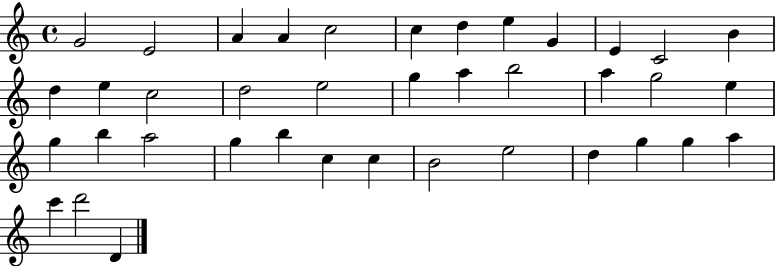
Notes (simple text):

G4/h E4/h A4/q A4/q C5/h C5/q D5/q E5/q G4/q E4/q C4/h B4/q D5/q E5/q C5/h D5/h E5/h G5/q A5/q B5/h A5/q G5/h E5/q G5/q B5/q A5/h G5/q B5/q C5/q C5/q B4/h E5/h D5/q G5/q G5/q A5/q C6/q D6/h D4/q